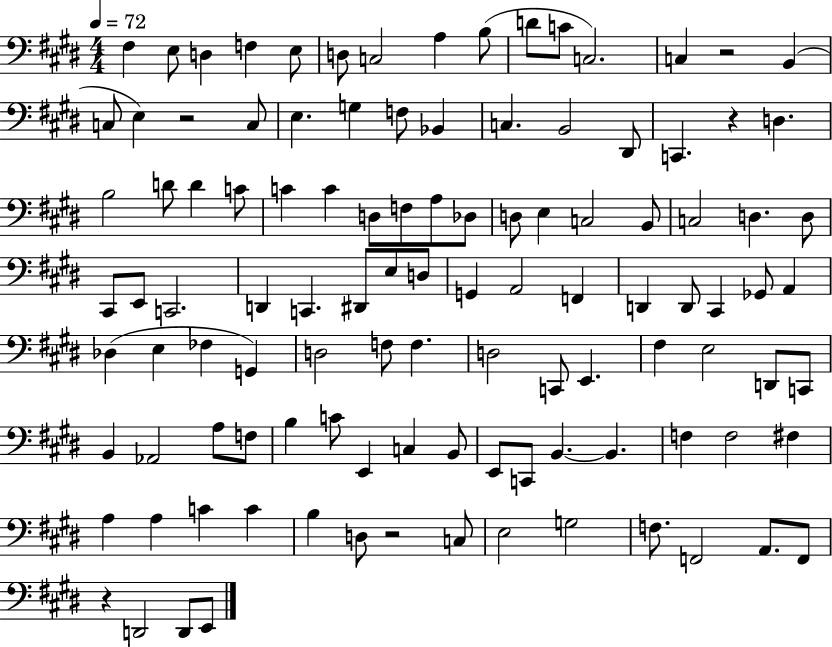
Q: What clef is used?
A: bass